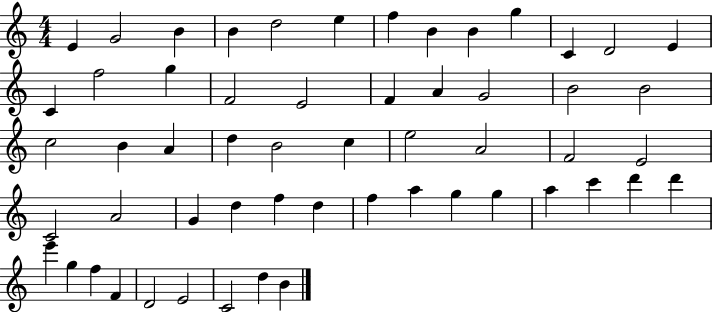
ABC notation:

X:1
T:
M:4/4
L:1/8
K:C
E2 G4 B2 | B2 d4 e2 | f2 B2 B2 g2 | C2 D4 E2 |
C2 f4 g2 | F4 E4 | F2 A2 G4 | B4 B4 |
c4 B2 A2 | d2 B4 c2 | e4 A4 | F4 E4 |
C4 A4 | G2 d2 f2 d2 | f2 a2 g2 g2 | a2 c'2 d'2 d'2 |
e'2 g2 f2 F2 | D4 E4 | C4 d2 B2 |]